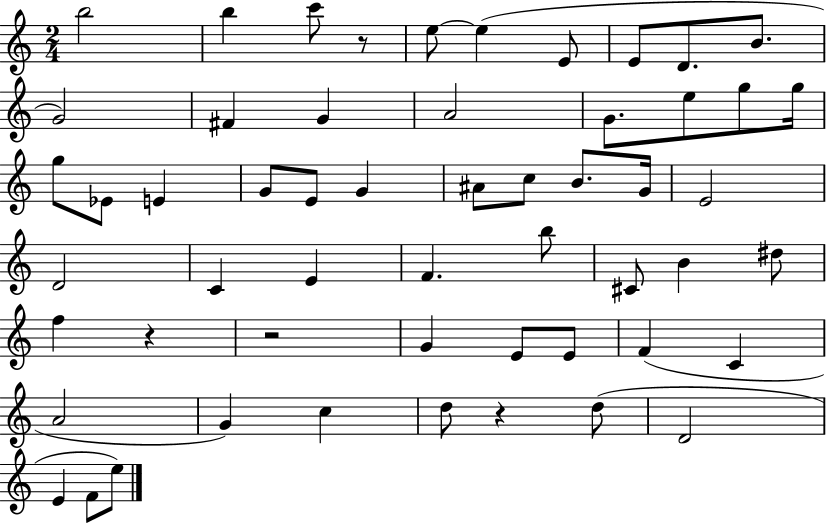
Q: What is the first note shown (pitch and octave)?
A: B5